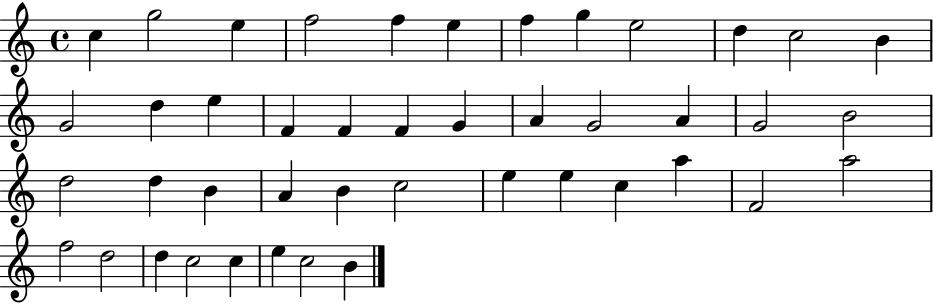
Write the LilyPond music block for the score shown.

{
  \clef treble
  \time 4/4
  \defaultTimeSignature
  \key c \major
  c''4 g''2 e''4 | f''2 f''4 e''4 | f''4 g''4 e''2 | d''4 c''2 b'4 | \break g'2 d''4 e''4 | f'4 f'4 f'4 g'4 | a'4 g'2 a'4 | g'2 b'2 | \break d''2 d''4 b'4 | a'4 b'4 c''2 | e''4 e''4 c''4 a''4 | f'2 a''2 | \break f''2 d''2 | d''4 c''2 c''4 | e''4 c''2 b'4 | \bar "|."
}